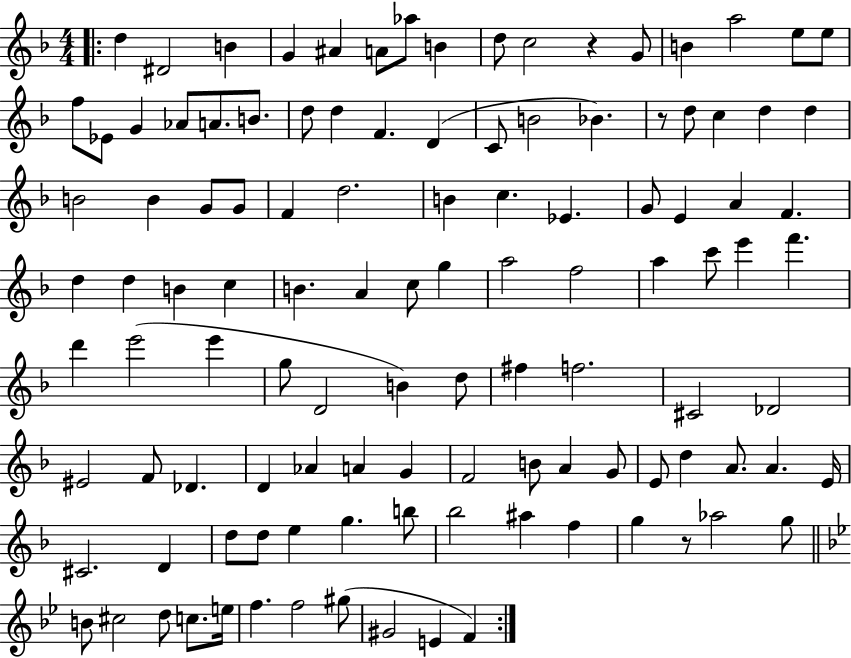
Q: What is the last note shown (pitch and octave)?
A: F4